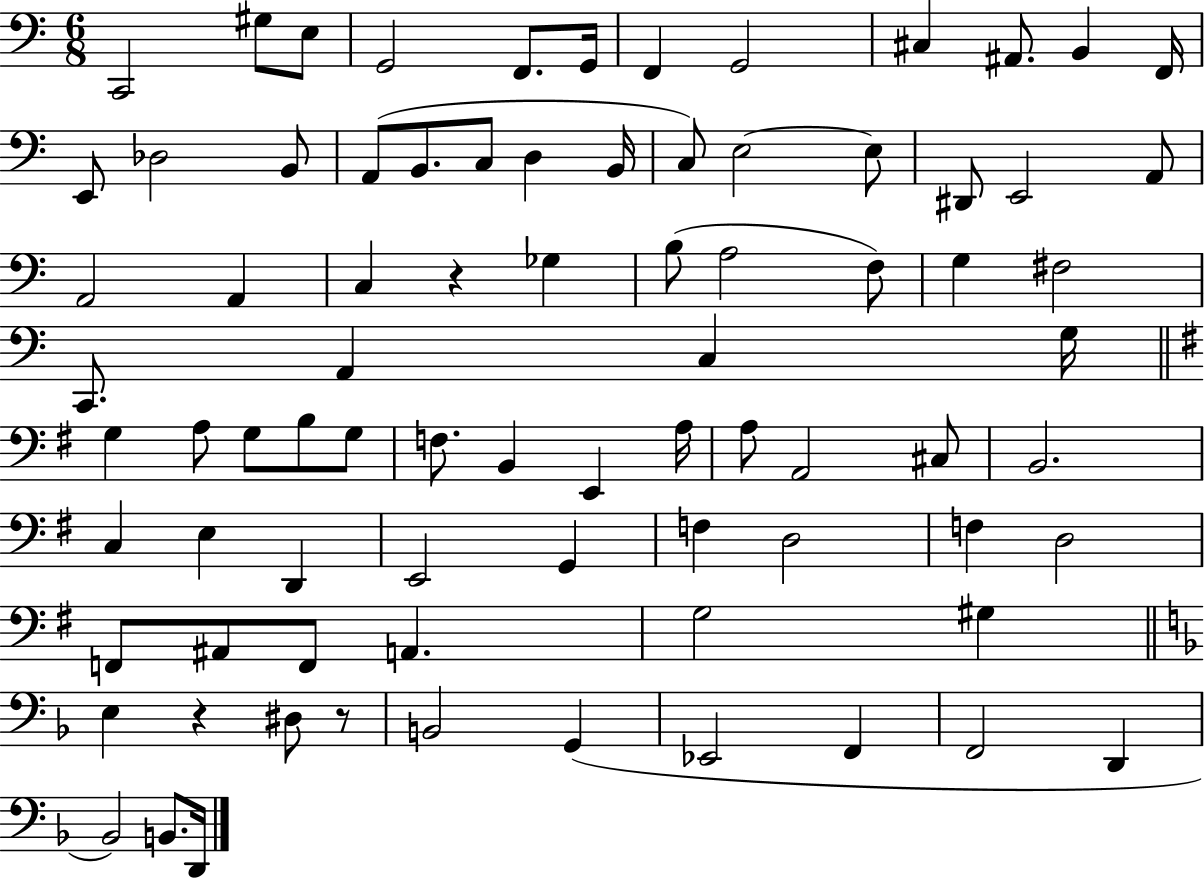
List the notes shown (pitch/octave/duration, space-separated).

C2/h G#3/e E3/e G2/h F2/e. G2/s F2/q G2/h C#3/q A#2/e. B2/q F2/s E2/e Db3/h B2/e A2/e B2/e. C3/e D3/q B2/s C3/e E3/h E3/e D#2/e E2/h A2/e A2/h A2/q C3/q R/q Gb3/q B3/e A3/h F3/e G3/q F#3/h C2/e. A2/q C3/q G3/s G3/q A3/e G3/e B3/e G3/e F3/e. B2/q E2/q A3/s A3/e A2/h C#3/e B2/h. C3/q E3/q D2/q E2/h G2/q F3/q D3/h F3/q D3/h F2/e A#2/e F2/e A2/q. G3/h G#3/q E3/q R/q D#3/e R/e B2/h G2/q Eb2/h F2/q F2/h D2/q Bb2/h B2/e. D2/s